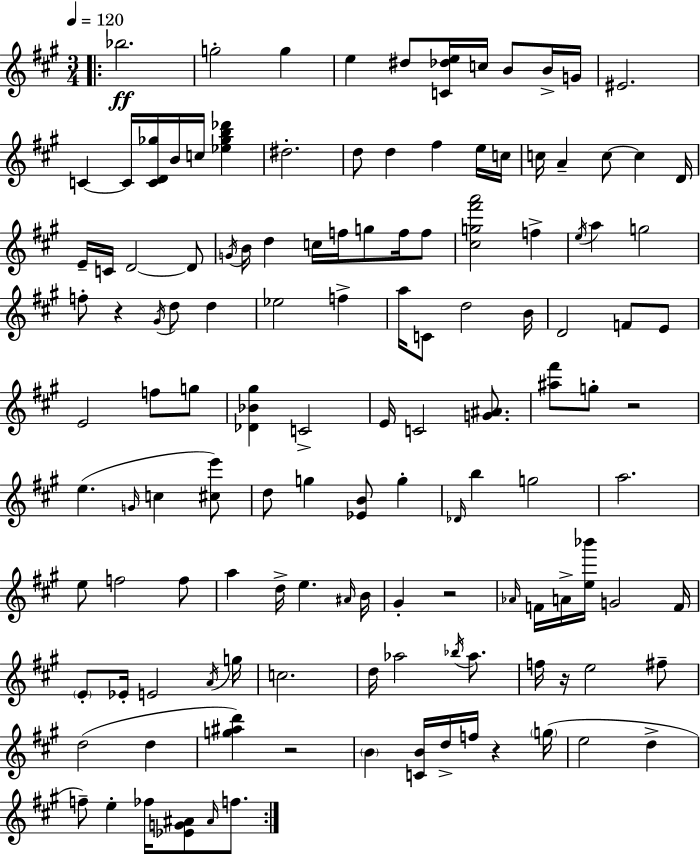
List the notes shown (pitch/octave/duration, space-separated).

Bb5/h. G5/h G5/q E5/q D#5/e [C4,Db5,E5]/s C5/s B4/e B4/s G4/s E#4/h. C4/q C4/s [C4,D4,Gb5]/s B4/s C5/s [Eb5,Gb5,B5,Db6]/q D#5/h. D5/e D5/q F#5/q E5/s C5/s C5/s A4/q C5/e C5/q D4/s E4/s C4/s D4/h D4/e {G4/s} B4/s D5/q C5/s F5/s G5/e F5/s F5/e [C#5,G5,F#6,A6]/h F5/q {E5/s} A5/q G5/h F5/e R/q {G#4/s} D5/e D5/q Eb5/h F5/q A5/s C4/e D5/h B4/s D4/h F4/e E4/e E4/h F5/e G5/e [Db4,Bb4,G#5]/q C4/h E4/s C4/h [G4,A#4]/e. [A#5,F#6]/e G5/e R/h E5/q. {G4/s} C5/q [C#5,E6]/e D5/e G5/q [Eb4,B4]/e G5/q {Db4/s} B5/q G5/h A5/h. E5/e F5/h F5/e A5/q D5/s E5/q. {A#4/s} B4/s G#4/q R/h {Ab4/s} F4/s A4/s [E5,Bb6]/s G4/h F4/s E4/e Eb4/s E4/h {A4/s} G5/s C5/h. D5/s Ab5/h {Bb5/s} Ab5/e. F5/s R/s E5/h F#5/e D5/h D5/q [G5,A#5,D6]/q R/h B4/q [C4,B4]/s D5/s F5/s R/q G5/s E5/h D5/q F5/e E5/q Fb5/s [Eb4,G4,A#4]/e {A#4/s} F5/e.